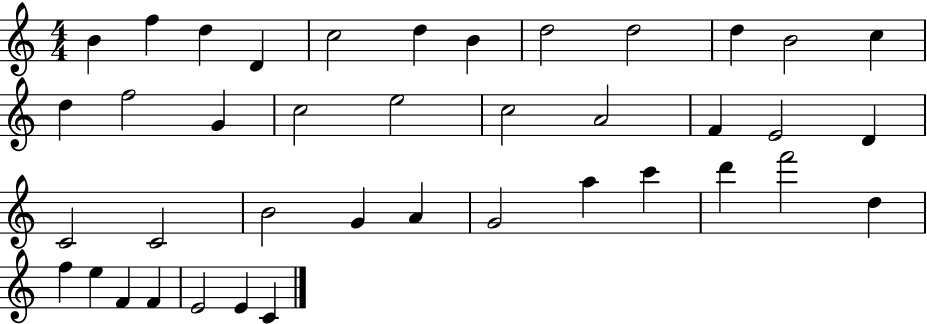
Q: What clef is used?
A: treble